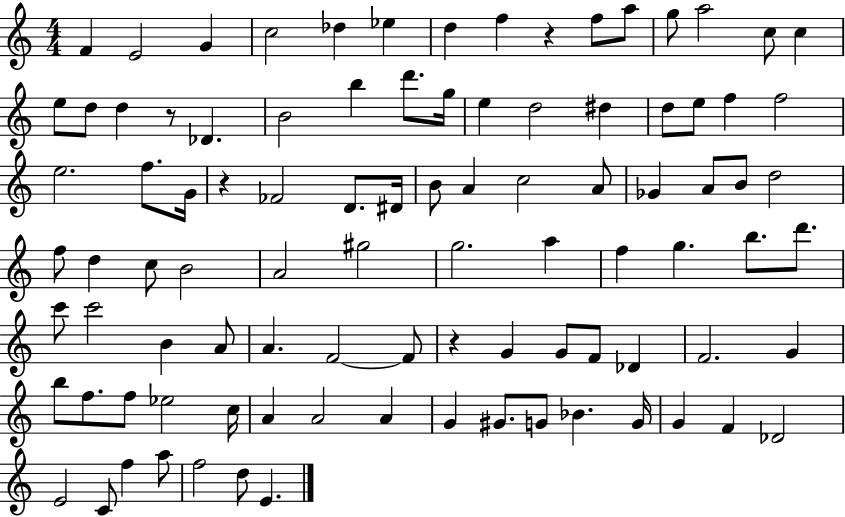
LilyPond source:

{
  \clef treble
  \numericTimeSignature
  \time 4/4
  \key c \major
  f'4 e'2 g'4 | c''2 des''4 ees''4 | d''4 f''4 r4 f''8 a''8 | g''8 a''2 c''8 c''4 | \break e''8 d''8 d''4 r8 des'4. | b'2 b''4 d'''8. g''16 | e''4 d''2 dis''4 | d''8 e''8 f''4 f''2 | \break e''2. f''8. g'16 | r4 fes'2 d'8. dis'16 | b'8 a'4 c''2 a'8 | ges'4 a'8 b'8 d''2 | \break f''8 d''4 c''8 b'2 | a'2 gis''2 | g''2. a''4 | f''4 g''4. b''8. d'''8. | \break c'''8 c'''2 b'4 a'8 | a'4. f'2~ f'8 | r4 g'4 g'8 f'8 des'4 | f'2. g'4 | \break b''8 f''8. f''8 ees''2 c''16 | a'4 a'2 a'4 | g'4 gis'8. g'8 bes'4. g'16 | g'4 f'4 des'2 | \break e'2 c'8 f''4 a''8 | f''2 d''8 e'4. | \bar "|."
}